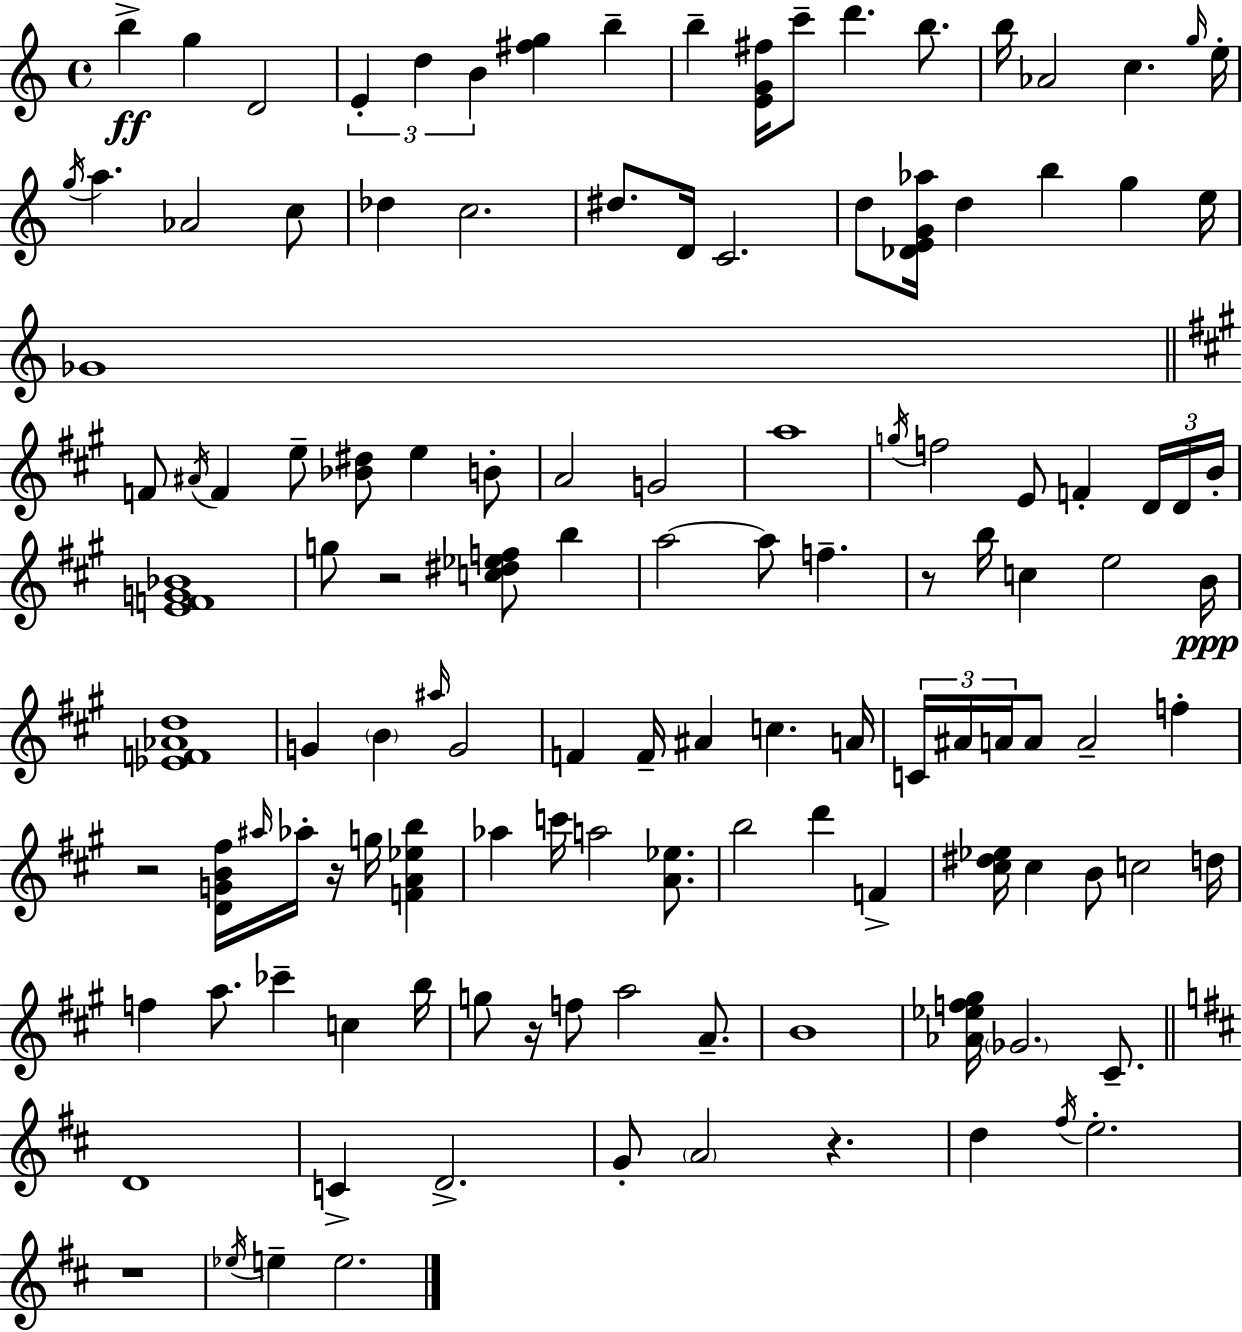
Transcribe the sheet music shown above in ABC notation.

X:1
T:
M:C
L:1/8
K:Am
!ff!!accent!b2 g2 D4 | (3.E2 d2 B2 [^fg]2 !tenuto!b2 | !tenuto!b2 [EG^f]/2 !tenuto!c' d'3 b3/2 | b/2 _A4 c3 {g/2} .e/2 |
{/g/2} a3 _A4 c | _d2 c6 | ^d3/2 =D/2 C6 | d [_DEG_a]/2 =d2 b2 g2 e/2 |
_G8 ||
K:A
=F {/^A/2} =F2 !tenuto!e [_B^d] e2 .=B | A4 =G4 | a8 | {/=g/2} =f4 E .=F2 (3D/2 D/2 .B/2 |
[E=F=G_B]8 | =g z4 [=c^d_e=f] b2 | a4- a !tenuto!=f3 | z b/2 =c2 e4 !ppp!B/2 |
[_E=F_Ad]8 | =G2 B2 {^a/2} =G4 | =F2 !tenuto!=F/2 ^A2 =c3 =A/2 | (3=C/2 ^A/2 =A/2 =A !tenuto!=A4 .=f2 |
z4 [D=GBf]/2 {^a/2} ._a/2 z/2 =g/2 [=F=A_eb]2 | _a2 =c'/2 =a4 [=A_e]3/2 | b4 d'2 !accent!=F2 | [c^d_e]/2 c2 B =c4 =d/2 |
=f2 a3/2 !tenuto!_c'2 =c2 b/2 | =g z/2 =f a4 !tenuto!A3/2 | B8 | [_A_e=fg]/2 _G6 !tenuto!C3/2 ||
K:Bm
D8 | !accent!=C2 !accent!D6 | .G A4 z3 | d2 {/f/2} .e6 |
z8 | {/_e/2} !tenuto!=e2 =e6 |]